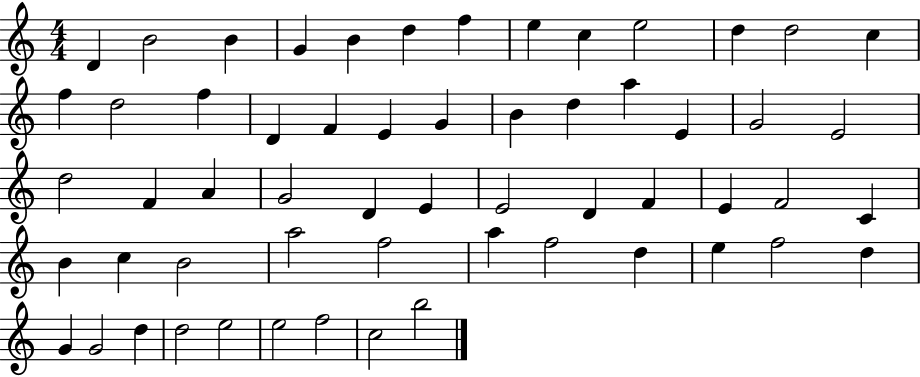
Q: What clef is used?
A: treble